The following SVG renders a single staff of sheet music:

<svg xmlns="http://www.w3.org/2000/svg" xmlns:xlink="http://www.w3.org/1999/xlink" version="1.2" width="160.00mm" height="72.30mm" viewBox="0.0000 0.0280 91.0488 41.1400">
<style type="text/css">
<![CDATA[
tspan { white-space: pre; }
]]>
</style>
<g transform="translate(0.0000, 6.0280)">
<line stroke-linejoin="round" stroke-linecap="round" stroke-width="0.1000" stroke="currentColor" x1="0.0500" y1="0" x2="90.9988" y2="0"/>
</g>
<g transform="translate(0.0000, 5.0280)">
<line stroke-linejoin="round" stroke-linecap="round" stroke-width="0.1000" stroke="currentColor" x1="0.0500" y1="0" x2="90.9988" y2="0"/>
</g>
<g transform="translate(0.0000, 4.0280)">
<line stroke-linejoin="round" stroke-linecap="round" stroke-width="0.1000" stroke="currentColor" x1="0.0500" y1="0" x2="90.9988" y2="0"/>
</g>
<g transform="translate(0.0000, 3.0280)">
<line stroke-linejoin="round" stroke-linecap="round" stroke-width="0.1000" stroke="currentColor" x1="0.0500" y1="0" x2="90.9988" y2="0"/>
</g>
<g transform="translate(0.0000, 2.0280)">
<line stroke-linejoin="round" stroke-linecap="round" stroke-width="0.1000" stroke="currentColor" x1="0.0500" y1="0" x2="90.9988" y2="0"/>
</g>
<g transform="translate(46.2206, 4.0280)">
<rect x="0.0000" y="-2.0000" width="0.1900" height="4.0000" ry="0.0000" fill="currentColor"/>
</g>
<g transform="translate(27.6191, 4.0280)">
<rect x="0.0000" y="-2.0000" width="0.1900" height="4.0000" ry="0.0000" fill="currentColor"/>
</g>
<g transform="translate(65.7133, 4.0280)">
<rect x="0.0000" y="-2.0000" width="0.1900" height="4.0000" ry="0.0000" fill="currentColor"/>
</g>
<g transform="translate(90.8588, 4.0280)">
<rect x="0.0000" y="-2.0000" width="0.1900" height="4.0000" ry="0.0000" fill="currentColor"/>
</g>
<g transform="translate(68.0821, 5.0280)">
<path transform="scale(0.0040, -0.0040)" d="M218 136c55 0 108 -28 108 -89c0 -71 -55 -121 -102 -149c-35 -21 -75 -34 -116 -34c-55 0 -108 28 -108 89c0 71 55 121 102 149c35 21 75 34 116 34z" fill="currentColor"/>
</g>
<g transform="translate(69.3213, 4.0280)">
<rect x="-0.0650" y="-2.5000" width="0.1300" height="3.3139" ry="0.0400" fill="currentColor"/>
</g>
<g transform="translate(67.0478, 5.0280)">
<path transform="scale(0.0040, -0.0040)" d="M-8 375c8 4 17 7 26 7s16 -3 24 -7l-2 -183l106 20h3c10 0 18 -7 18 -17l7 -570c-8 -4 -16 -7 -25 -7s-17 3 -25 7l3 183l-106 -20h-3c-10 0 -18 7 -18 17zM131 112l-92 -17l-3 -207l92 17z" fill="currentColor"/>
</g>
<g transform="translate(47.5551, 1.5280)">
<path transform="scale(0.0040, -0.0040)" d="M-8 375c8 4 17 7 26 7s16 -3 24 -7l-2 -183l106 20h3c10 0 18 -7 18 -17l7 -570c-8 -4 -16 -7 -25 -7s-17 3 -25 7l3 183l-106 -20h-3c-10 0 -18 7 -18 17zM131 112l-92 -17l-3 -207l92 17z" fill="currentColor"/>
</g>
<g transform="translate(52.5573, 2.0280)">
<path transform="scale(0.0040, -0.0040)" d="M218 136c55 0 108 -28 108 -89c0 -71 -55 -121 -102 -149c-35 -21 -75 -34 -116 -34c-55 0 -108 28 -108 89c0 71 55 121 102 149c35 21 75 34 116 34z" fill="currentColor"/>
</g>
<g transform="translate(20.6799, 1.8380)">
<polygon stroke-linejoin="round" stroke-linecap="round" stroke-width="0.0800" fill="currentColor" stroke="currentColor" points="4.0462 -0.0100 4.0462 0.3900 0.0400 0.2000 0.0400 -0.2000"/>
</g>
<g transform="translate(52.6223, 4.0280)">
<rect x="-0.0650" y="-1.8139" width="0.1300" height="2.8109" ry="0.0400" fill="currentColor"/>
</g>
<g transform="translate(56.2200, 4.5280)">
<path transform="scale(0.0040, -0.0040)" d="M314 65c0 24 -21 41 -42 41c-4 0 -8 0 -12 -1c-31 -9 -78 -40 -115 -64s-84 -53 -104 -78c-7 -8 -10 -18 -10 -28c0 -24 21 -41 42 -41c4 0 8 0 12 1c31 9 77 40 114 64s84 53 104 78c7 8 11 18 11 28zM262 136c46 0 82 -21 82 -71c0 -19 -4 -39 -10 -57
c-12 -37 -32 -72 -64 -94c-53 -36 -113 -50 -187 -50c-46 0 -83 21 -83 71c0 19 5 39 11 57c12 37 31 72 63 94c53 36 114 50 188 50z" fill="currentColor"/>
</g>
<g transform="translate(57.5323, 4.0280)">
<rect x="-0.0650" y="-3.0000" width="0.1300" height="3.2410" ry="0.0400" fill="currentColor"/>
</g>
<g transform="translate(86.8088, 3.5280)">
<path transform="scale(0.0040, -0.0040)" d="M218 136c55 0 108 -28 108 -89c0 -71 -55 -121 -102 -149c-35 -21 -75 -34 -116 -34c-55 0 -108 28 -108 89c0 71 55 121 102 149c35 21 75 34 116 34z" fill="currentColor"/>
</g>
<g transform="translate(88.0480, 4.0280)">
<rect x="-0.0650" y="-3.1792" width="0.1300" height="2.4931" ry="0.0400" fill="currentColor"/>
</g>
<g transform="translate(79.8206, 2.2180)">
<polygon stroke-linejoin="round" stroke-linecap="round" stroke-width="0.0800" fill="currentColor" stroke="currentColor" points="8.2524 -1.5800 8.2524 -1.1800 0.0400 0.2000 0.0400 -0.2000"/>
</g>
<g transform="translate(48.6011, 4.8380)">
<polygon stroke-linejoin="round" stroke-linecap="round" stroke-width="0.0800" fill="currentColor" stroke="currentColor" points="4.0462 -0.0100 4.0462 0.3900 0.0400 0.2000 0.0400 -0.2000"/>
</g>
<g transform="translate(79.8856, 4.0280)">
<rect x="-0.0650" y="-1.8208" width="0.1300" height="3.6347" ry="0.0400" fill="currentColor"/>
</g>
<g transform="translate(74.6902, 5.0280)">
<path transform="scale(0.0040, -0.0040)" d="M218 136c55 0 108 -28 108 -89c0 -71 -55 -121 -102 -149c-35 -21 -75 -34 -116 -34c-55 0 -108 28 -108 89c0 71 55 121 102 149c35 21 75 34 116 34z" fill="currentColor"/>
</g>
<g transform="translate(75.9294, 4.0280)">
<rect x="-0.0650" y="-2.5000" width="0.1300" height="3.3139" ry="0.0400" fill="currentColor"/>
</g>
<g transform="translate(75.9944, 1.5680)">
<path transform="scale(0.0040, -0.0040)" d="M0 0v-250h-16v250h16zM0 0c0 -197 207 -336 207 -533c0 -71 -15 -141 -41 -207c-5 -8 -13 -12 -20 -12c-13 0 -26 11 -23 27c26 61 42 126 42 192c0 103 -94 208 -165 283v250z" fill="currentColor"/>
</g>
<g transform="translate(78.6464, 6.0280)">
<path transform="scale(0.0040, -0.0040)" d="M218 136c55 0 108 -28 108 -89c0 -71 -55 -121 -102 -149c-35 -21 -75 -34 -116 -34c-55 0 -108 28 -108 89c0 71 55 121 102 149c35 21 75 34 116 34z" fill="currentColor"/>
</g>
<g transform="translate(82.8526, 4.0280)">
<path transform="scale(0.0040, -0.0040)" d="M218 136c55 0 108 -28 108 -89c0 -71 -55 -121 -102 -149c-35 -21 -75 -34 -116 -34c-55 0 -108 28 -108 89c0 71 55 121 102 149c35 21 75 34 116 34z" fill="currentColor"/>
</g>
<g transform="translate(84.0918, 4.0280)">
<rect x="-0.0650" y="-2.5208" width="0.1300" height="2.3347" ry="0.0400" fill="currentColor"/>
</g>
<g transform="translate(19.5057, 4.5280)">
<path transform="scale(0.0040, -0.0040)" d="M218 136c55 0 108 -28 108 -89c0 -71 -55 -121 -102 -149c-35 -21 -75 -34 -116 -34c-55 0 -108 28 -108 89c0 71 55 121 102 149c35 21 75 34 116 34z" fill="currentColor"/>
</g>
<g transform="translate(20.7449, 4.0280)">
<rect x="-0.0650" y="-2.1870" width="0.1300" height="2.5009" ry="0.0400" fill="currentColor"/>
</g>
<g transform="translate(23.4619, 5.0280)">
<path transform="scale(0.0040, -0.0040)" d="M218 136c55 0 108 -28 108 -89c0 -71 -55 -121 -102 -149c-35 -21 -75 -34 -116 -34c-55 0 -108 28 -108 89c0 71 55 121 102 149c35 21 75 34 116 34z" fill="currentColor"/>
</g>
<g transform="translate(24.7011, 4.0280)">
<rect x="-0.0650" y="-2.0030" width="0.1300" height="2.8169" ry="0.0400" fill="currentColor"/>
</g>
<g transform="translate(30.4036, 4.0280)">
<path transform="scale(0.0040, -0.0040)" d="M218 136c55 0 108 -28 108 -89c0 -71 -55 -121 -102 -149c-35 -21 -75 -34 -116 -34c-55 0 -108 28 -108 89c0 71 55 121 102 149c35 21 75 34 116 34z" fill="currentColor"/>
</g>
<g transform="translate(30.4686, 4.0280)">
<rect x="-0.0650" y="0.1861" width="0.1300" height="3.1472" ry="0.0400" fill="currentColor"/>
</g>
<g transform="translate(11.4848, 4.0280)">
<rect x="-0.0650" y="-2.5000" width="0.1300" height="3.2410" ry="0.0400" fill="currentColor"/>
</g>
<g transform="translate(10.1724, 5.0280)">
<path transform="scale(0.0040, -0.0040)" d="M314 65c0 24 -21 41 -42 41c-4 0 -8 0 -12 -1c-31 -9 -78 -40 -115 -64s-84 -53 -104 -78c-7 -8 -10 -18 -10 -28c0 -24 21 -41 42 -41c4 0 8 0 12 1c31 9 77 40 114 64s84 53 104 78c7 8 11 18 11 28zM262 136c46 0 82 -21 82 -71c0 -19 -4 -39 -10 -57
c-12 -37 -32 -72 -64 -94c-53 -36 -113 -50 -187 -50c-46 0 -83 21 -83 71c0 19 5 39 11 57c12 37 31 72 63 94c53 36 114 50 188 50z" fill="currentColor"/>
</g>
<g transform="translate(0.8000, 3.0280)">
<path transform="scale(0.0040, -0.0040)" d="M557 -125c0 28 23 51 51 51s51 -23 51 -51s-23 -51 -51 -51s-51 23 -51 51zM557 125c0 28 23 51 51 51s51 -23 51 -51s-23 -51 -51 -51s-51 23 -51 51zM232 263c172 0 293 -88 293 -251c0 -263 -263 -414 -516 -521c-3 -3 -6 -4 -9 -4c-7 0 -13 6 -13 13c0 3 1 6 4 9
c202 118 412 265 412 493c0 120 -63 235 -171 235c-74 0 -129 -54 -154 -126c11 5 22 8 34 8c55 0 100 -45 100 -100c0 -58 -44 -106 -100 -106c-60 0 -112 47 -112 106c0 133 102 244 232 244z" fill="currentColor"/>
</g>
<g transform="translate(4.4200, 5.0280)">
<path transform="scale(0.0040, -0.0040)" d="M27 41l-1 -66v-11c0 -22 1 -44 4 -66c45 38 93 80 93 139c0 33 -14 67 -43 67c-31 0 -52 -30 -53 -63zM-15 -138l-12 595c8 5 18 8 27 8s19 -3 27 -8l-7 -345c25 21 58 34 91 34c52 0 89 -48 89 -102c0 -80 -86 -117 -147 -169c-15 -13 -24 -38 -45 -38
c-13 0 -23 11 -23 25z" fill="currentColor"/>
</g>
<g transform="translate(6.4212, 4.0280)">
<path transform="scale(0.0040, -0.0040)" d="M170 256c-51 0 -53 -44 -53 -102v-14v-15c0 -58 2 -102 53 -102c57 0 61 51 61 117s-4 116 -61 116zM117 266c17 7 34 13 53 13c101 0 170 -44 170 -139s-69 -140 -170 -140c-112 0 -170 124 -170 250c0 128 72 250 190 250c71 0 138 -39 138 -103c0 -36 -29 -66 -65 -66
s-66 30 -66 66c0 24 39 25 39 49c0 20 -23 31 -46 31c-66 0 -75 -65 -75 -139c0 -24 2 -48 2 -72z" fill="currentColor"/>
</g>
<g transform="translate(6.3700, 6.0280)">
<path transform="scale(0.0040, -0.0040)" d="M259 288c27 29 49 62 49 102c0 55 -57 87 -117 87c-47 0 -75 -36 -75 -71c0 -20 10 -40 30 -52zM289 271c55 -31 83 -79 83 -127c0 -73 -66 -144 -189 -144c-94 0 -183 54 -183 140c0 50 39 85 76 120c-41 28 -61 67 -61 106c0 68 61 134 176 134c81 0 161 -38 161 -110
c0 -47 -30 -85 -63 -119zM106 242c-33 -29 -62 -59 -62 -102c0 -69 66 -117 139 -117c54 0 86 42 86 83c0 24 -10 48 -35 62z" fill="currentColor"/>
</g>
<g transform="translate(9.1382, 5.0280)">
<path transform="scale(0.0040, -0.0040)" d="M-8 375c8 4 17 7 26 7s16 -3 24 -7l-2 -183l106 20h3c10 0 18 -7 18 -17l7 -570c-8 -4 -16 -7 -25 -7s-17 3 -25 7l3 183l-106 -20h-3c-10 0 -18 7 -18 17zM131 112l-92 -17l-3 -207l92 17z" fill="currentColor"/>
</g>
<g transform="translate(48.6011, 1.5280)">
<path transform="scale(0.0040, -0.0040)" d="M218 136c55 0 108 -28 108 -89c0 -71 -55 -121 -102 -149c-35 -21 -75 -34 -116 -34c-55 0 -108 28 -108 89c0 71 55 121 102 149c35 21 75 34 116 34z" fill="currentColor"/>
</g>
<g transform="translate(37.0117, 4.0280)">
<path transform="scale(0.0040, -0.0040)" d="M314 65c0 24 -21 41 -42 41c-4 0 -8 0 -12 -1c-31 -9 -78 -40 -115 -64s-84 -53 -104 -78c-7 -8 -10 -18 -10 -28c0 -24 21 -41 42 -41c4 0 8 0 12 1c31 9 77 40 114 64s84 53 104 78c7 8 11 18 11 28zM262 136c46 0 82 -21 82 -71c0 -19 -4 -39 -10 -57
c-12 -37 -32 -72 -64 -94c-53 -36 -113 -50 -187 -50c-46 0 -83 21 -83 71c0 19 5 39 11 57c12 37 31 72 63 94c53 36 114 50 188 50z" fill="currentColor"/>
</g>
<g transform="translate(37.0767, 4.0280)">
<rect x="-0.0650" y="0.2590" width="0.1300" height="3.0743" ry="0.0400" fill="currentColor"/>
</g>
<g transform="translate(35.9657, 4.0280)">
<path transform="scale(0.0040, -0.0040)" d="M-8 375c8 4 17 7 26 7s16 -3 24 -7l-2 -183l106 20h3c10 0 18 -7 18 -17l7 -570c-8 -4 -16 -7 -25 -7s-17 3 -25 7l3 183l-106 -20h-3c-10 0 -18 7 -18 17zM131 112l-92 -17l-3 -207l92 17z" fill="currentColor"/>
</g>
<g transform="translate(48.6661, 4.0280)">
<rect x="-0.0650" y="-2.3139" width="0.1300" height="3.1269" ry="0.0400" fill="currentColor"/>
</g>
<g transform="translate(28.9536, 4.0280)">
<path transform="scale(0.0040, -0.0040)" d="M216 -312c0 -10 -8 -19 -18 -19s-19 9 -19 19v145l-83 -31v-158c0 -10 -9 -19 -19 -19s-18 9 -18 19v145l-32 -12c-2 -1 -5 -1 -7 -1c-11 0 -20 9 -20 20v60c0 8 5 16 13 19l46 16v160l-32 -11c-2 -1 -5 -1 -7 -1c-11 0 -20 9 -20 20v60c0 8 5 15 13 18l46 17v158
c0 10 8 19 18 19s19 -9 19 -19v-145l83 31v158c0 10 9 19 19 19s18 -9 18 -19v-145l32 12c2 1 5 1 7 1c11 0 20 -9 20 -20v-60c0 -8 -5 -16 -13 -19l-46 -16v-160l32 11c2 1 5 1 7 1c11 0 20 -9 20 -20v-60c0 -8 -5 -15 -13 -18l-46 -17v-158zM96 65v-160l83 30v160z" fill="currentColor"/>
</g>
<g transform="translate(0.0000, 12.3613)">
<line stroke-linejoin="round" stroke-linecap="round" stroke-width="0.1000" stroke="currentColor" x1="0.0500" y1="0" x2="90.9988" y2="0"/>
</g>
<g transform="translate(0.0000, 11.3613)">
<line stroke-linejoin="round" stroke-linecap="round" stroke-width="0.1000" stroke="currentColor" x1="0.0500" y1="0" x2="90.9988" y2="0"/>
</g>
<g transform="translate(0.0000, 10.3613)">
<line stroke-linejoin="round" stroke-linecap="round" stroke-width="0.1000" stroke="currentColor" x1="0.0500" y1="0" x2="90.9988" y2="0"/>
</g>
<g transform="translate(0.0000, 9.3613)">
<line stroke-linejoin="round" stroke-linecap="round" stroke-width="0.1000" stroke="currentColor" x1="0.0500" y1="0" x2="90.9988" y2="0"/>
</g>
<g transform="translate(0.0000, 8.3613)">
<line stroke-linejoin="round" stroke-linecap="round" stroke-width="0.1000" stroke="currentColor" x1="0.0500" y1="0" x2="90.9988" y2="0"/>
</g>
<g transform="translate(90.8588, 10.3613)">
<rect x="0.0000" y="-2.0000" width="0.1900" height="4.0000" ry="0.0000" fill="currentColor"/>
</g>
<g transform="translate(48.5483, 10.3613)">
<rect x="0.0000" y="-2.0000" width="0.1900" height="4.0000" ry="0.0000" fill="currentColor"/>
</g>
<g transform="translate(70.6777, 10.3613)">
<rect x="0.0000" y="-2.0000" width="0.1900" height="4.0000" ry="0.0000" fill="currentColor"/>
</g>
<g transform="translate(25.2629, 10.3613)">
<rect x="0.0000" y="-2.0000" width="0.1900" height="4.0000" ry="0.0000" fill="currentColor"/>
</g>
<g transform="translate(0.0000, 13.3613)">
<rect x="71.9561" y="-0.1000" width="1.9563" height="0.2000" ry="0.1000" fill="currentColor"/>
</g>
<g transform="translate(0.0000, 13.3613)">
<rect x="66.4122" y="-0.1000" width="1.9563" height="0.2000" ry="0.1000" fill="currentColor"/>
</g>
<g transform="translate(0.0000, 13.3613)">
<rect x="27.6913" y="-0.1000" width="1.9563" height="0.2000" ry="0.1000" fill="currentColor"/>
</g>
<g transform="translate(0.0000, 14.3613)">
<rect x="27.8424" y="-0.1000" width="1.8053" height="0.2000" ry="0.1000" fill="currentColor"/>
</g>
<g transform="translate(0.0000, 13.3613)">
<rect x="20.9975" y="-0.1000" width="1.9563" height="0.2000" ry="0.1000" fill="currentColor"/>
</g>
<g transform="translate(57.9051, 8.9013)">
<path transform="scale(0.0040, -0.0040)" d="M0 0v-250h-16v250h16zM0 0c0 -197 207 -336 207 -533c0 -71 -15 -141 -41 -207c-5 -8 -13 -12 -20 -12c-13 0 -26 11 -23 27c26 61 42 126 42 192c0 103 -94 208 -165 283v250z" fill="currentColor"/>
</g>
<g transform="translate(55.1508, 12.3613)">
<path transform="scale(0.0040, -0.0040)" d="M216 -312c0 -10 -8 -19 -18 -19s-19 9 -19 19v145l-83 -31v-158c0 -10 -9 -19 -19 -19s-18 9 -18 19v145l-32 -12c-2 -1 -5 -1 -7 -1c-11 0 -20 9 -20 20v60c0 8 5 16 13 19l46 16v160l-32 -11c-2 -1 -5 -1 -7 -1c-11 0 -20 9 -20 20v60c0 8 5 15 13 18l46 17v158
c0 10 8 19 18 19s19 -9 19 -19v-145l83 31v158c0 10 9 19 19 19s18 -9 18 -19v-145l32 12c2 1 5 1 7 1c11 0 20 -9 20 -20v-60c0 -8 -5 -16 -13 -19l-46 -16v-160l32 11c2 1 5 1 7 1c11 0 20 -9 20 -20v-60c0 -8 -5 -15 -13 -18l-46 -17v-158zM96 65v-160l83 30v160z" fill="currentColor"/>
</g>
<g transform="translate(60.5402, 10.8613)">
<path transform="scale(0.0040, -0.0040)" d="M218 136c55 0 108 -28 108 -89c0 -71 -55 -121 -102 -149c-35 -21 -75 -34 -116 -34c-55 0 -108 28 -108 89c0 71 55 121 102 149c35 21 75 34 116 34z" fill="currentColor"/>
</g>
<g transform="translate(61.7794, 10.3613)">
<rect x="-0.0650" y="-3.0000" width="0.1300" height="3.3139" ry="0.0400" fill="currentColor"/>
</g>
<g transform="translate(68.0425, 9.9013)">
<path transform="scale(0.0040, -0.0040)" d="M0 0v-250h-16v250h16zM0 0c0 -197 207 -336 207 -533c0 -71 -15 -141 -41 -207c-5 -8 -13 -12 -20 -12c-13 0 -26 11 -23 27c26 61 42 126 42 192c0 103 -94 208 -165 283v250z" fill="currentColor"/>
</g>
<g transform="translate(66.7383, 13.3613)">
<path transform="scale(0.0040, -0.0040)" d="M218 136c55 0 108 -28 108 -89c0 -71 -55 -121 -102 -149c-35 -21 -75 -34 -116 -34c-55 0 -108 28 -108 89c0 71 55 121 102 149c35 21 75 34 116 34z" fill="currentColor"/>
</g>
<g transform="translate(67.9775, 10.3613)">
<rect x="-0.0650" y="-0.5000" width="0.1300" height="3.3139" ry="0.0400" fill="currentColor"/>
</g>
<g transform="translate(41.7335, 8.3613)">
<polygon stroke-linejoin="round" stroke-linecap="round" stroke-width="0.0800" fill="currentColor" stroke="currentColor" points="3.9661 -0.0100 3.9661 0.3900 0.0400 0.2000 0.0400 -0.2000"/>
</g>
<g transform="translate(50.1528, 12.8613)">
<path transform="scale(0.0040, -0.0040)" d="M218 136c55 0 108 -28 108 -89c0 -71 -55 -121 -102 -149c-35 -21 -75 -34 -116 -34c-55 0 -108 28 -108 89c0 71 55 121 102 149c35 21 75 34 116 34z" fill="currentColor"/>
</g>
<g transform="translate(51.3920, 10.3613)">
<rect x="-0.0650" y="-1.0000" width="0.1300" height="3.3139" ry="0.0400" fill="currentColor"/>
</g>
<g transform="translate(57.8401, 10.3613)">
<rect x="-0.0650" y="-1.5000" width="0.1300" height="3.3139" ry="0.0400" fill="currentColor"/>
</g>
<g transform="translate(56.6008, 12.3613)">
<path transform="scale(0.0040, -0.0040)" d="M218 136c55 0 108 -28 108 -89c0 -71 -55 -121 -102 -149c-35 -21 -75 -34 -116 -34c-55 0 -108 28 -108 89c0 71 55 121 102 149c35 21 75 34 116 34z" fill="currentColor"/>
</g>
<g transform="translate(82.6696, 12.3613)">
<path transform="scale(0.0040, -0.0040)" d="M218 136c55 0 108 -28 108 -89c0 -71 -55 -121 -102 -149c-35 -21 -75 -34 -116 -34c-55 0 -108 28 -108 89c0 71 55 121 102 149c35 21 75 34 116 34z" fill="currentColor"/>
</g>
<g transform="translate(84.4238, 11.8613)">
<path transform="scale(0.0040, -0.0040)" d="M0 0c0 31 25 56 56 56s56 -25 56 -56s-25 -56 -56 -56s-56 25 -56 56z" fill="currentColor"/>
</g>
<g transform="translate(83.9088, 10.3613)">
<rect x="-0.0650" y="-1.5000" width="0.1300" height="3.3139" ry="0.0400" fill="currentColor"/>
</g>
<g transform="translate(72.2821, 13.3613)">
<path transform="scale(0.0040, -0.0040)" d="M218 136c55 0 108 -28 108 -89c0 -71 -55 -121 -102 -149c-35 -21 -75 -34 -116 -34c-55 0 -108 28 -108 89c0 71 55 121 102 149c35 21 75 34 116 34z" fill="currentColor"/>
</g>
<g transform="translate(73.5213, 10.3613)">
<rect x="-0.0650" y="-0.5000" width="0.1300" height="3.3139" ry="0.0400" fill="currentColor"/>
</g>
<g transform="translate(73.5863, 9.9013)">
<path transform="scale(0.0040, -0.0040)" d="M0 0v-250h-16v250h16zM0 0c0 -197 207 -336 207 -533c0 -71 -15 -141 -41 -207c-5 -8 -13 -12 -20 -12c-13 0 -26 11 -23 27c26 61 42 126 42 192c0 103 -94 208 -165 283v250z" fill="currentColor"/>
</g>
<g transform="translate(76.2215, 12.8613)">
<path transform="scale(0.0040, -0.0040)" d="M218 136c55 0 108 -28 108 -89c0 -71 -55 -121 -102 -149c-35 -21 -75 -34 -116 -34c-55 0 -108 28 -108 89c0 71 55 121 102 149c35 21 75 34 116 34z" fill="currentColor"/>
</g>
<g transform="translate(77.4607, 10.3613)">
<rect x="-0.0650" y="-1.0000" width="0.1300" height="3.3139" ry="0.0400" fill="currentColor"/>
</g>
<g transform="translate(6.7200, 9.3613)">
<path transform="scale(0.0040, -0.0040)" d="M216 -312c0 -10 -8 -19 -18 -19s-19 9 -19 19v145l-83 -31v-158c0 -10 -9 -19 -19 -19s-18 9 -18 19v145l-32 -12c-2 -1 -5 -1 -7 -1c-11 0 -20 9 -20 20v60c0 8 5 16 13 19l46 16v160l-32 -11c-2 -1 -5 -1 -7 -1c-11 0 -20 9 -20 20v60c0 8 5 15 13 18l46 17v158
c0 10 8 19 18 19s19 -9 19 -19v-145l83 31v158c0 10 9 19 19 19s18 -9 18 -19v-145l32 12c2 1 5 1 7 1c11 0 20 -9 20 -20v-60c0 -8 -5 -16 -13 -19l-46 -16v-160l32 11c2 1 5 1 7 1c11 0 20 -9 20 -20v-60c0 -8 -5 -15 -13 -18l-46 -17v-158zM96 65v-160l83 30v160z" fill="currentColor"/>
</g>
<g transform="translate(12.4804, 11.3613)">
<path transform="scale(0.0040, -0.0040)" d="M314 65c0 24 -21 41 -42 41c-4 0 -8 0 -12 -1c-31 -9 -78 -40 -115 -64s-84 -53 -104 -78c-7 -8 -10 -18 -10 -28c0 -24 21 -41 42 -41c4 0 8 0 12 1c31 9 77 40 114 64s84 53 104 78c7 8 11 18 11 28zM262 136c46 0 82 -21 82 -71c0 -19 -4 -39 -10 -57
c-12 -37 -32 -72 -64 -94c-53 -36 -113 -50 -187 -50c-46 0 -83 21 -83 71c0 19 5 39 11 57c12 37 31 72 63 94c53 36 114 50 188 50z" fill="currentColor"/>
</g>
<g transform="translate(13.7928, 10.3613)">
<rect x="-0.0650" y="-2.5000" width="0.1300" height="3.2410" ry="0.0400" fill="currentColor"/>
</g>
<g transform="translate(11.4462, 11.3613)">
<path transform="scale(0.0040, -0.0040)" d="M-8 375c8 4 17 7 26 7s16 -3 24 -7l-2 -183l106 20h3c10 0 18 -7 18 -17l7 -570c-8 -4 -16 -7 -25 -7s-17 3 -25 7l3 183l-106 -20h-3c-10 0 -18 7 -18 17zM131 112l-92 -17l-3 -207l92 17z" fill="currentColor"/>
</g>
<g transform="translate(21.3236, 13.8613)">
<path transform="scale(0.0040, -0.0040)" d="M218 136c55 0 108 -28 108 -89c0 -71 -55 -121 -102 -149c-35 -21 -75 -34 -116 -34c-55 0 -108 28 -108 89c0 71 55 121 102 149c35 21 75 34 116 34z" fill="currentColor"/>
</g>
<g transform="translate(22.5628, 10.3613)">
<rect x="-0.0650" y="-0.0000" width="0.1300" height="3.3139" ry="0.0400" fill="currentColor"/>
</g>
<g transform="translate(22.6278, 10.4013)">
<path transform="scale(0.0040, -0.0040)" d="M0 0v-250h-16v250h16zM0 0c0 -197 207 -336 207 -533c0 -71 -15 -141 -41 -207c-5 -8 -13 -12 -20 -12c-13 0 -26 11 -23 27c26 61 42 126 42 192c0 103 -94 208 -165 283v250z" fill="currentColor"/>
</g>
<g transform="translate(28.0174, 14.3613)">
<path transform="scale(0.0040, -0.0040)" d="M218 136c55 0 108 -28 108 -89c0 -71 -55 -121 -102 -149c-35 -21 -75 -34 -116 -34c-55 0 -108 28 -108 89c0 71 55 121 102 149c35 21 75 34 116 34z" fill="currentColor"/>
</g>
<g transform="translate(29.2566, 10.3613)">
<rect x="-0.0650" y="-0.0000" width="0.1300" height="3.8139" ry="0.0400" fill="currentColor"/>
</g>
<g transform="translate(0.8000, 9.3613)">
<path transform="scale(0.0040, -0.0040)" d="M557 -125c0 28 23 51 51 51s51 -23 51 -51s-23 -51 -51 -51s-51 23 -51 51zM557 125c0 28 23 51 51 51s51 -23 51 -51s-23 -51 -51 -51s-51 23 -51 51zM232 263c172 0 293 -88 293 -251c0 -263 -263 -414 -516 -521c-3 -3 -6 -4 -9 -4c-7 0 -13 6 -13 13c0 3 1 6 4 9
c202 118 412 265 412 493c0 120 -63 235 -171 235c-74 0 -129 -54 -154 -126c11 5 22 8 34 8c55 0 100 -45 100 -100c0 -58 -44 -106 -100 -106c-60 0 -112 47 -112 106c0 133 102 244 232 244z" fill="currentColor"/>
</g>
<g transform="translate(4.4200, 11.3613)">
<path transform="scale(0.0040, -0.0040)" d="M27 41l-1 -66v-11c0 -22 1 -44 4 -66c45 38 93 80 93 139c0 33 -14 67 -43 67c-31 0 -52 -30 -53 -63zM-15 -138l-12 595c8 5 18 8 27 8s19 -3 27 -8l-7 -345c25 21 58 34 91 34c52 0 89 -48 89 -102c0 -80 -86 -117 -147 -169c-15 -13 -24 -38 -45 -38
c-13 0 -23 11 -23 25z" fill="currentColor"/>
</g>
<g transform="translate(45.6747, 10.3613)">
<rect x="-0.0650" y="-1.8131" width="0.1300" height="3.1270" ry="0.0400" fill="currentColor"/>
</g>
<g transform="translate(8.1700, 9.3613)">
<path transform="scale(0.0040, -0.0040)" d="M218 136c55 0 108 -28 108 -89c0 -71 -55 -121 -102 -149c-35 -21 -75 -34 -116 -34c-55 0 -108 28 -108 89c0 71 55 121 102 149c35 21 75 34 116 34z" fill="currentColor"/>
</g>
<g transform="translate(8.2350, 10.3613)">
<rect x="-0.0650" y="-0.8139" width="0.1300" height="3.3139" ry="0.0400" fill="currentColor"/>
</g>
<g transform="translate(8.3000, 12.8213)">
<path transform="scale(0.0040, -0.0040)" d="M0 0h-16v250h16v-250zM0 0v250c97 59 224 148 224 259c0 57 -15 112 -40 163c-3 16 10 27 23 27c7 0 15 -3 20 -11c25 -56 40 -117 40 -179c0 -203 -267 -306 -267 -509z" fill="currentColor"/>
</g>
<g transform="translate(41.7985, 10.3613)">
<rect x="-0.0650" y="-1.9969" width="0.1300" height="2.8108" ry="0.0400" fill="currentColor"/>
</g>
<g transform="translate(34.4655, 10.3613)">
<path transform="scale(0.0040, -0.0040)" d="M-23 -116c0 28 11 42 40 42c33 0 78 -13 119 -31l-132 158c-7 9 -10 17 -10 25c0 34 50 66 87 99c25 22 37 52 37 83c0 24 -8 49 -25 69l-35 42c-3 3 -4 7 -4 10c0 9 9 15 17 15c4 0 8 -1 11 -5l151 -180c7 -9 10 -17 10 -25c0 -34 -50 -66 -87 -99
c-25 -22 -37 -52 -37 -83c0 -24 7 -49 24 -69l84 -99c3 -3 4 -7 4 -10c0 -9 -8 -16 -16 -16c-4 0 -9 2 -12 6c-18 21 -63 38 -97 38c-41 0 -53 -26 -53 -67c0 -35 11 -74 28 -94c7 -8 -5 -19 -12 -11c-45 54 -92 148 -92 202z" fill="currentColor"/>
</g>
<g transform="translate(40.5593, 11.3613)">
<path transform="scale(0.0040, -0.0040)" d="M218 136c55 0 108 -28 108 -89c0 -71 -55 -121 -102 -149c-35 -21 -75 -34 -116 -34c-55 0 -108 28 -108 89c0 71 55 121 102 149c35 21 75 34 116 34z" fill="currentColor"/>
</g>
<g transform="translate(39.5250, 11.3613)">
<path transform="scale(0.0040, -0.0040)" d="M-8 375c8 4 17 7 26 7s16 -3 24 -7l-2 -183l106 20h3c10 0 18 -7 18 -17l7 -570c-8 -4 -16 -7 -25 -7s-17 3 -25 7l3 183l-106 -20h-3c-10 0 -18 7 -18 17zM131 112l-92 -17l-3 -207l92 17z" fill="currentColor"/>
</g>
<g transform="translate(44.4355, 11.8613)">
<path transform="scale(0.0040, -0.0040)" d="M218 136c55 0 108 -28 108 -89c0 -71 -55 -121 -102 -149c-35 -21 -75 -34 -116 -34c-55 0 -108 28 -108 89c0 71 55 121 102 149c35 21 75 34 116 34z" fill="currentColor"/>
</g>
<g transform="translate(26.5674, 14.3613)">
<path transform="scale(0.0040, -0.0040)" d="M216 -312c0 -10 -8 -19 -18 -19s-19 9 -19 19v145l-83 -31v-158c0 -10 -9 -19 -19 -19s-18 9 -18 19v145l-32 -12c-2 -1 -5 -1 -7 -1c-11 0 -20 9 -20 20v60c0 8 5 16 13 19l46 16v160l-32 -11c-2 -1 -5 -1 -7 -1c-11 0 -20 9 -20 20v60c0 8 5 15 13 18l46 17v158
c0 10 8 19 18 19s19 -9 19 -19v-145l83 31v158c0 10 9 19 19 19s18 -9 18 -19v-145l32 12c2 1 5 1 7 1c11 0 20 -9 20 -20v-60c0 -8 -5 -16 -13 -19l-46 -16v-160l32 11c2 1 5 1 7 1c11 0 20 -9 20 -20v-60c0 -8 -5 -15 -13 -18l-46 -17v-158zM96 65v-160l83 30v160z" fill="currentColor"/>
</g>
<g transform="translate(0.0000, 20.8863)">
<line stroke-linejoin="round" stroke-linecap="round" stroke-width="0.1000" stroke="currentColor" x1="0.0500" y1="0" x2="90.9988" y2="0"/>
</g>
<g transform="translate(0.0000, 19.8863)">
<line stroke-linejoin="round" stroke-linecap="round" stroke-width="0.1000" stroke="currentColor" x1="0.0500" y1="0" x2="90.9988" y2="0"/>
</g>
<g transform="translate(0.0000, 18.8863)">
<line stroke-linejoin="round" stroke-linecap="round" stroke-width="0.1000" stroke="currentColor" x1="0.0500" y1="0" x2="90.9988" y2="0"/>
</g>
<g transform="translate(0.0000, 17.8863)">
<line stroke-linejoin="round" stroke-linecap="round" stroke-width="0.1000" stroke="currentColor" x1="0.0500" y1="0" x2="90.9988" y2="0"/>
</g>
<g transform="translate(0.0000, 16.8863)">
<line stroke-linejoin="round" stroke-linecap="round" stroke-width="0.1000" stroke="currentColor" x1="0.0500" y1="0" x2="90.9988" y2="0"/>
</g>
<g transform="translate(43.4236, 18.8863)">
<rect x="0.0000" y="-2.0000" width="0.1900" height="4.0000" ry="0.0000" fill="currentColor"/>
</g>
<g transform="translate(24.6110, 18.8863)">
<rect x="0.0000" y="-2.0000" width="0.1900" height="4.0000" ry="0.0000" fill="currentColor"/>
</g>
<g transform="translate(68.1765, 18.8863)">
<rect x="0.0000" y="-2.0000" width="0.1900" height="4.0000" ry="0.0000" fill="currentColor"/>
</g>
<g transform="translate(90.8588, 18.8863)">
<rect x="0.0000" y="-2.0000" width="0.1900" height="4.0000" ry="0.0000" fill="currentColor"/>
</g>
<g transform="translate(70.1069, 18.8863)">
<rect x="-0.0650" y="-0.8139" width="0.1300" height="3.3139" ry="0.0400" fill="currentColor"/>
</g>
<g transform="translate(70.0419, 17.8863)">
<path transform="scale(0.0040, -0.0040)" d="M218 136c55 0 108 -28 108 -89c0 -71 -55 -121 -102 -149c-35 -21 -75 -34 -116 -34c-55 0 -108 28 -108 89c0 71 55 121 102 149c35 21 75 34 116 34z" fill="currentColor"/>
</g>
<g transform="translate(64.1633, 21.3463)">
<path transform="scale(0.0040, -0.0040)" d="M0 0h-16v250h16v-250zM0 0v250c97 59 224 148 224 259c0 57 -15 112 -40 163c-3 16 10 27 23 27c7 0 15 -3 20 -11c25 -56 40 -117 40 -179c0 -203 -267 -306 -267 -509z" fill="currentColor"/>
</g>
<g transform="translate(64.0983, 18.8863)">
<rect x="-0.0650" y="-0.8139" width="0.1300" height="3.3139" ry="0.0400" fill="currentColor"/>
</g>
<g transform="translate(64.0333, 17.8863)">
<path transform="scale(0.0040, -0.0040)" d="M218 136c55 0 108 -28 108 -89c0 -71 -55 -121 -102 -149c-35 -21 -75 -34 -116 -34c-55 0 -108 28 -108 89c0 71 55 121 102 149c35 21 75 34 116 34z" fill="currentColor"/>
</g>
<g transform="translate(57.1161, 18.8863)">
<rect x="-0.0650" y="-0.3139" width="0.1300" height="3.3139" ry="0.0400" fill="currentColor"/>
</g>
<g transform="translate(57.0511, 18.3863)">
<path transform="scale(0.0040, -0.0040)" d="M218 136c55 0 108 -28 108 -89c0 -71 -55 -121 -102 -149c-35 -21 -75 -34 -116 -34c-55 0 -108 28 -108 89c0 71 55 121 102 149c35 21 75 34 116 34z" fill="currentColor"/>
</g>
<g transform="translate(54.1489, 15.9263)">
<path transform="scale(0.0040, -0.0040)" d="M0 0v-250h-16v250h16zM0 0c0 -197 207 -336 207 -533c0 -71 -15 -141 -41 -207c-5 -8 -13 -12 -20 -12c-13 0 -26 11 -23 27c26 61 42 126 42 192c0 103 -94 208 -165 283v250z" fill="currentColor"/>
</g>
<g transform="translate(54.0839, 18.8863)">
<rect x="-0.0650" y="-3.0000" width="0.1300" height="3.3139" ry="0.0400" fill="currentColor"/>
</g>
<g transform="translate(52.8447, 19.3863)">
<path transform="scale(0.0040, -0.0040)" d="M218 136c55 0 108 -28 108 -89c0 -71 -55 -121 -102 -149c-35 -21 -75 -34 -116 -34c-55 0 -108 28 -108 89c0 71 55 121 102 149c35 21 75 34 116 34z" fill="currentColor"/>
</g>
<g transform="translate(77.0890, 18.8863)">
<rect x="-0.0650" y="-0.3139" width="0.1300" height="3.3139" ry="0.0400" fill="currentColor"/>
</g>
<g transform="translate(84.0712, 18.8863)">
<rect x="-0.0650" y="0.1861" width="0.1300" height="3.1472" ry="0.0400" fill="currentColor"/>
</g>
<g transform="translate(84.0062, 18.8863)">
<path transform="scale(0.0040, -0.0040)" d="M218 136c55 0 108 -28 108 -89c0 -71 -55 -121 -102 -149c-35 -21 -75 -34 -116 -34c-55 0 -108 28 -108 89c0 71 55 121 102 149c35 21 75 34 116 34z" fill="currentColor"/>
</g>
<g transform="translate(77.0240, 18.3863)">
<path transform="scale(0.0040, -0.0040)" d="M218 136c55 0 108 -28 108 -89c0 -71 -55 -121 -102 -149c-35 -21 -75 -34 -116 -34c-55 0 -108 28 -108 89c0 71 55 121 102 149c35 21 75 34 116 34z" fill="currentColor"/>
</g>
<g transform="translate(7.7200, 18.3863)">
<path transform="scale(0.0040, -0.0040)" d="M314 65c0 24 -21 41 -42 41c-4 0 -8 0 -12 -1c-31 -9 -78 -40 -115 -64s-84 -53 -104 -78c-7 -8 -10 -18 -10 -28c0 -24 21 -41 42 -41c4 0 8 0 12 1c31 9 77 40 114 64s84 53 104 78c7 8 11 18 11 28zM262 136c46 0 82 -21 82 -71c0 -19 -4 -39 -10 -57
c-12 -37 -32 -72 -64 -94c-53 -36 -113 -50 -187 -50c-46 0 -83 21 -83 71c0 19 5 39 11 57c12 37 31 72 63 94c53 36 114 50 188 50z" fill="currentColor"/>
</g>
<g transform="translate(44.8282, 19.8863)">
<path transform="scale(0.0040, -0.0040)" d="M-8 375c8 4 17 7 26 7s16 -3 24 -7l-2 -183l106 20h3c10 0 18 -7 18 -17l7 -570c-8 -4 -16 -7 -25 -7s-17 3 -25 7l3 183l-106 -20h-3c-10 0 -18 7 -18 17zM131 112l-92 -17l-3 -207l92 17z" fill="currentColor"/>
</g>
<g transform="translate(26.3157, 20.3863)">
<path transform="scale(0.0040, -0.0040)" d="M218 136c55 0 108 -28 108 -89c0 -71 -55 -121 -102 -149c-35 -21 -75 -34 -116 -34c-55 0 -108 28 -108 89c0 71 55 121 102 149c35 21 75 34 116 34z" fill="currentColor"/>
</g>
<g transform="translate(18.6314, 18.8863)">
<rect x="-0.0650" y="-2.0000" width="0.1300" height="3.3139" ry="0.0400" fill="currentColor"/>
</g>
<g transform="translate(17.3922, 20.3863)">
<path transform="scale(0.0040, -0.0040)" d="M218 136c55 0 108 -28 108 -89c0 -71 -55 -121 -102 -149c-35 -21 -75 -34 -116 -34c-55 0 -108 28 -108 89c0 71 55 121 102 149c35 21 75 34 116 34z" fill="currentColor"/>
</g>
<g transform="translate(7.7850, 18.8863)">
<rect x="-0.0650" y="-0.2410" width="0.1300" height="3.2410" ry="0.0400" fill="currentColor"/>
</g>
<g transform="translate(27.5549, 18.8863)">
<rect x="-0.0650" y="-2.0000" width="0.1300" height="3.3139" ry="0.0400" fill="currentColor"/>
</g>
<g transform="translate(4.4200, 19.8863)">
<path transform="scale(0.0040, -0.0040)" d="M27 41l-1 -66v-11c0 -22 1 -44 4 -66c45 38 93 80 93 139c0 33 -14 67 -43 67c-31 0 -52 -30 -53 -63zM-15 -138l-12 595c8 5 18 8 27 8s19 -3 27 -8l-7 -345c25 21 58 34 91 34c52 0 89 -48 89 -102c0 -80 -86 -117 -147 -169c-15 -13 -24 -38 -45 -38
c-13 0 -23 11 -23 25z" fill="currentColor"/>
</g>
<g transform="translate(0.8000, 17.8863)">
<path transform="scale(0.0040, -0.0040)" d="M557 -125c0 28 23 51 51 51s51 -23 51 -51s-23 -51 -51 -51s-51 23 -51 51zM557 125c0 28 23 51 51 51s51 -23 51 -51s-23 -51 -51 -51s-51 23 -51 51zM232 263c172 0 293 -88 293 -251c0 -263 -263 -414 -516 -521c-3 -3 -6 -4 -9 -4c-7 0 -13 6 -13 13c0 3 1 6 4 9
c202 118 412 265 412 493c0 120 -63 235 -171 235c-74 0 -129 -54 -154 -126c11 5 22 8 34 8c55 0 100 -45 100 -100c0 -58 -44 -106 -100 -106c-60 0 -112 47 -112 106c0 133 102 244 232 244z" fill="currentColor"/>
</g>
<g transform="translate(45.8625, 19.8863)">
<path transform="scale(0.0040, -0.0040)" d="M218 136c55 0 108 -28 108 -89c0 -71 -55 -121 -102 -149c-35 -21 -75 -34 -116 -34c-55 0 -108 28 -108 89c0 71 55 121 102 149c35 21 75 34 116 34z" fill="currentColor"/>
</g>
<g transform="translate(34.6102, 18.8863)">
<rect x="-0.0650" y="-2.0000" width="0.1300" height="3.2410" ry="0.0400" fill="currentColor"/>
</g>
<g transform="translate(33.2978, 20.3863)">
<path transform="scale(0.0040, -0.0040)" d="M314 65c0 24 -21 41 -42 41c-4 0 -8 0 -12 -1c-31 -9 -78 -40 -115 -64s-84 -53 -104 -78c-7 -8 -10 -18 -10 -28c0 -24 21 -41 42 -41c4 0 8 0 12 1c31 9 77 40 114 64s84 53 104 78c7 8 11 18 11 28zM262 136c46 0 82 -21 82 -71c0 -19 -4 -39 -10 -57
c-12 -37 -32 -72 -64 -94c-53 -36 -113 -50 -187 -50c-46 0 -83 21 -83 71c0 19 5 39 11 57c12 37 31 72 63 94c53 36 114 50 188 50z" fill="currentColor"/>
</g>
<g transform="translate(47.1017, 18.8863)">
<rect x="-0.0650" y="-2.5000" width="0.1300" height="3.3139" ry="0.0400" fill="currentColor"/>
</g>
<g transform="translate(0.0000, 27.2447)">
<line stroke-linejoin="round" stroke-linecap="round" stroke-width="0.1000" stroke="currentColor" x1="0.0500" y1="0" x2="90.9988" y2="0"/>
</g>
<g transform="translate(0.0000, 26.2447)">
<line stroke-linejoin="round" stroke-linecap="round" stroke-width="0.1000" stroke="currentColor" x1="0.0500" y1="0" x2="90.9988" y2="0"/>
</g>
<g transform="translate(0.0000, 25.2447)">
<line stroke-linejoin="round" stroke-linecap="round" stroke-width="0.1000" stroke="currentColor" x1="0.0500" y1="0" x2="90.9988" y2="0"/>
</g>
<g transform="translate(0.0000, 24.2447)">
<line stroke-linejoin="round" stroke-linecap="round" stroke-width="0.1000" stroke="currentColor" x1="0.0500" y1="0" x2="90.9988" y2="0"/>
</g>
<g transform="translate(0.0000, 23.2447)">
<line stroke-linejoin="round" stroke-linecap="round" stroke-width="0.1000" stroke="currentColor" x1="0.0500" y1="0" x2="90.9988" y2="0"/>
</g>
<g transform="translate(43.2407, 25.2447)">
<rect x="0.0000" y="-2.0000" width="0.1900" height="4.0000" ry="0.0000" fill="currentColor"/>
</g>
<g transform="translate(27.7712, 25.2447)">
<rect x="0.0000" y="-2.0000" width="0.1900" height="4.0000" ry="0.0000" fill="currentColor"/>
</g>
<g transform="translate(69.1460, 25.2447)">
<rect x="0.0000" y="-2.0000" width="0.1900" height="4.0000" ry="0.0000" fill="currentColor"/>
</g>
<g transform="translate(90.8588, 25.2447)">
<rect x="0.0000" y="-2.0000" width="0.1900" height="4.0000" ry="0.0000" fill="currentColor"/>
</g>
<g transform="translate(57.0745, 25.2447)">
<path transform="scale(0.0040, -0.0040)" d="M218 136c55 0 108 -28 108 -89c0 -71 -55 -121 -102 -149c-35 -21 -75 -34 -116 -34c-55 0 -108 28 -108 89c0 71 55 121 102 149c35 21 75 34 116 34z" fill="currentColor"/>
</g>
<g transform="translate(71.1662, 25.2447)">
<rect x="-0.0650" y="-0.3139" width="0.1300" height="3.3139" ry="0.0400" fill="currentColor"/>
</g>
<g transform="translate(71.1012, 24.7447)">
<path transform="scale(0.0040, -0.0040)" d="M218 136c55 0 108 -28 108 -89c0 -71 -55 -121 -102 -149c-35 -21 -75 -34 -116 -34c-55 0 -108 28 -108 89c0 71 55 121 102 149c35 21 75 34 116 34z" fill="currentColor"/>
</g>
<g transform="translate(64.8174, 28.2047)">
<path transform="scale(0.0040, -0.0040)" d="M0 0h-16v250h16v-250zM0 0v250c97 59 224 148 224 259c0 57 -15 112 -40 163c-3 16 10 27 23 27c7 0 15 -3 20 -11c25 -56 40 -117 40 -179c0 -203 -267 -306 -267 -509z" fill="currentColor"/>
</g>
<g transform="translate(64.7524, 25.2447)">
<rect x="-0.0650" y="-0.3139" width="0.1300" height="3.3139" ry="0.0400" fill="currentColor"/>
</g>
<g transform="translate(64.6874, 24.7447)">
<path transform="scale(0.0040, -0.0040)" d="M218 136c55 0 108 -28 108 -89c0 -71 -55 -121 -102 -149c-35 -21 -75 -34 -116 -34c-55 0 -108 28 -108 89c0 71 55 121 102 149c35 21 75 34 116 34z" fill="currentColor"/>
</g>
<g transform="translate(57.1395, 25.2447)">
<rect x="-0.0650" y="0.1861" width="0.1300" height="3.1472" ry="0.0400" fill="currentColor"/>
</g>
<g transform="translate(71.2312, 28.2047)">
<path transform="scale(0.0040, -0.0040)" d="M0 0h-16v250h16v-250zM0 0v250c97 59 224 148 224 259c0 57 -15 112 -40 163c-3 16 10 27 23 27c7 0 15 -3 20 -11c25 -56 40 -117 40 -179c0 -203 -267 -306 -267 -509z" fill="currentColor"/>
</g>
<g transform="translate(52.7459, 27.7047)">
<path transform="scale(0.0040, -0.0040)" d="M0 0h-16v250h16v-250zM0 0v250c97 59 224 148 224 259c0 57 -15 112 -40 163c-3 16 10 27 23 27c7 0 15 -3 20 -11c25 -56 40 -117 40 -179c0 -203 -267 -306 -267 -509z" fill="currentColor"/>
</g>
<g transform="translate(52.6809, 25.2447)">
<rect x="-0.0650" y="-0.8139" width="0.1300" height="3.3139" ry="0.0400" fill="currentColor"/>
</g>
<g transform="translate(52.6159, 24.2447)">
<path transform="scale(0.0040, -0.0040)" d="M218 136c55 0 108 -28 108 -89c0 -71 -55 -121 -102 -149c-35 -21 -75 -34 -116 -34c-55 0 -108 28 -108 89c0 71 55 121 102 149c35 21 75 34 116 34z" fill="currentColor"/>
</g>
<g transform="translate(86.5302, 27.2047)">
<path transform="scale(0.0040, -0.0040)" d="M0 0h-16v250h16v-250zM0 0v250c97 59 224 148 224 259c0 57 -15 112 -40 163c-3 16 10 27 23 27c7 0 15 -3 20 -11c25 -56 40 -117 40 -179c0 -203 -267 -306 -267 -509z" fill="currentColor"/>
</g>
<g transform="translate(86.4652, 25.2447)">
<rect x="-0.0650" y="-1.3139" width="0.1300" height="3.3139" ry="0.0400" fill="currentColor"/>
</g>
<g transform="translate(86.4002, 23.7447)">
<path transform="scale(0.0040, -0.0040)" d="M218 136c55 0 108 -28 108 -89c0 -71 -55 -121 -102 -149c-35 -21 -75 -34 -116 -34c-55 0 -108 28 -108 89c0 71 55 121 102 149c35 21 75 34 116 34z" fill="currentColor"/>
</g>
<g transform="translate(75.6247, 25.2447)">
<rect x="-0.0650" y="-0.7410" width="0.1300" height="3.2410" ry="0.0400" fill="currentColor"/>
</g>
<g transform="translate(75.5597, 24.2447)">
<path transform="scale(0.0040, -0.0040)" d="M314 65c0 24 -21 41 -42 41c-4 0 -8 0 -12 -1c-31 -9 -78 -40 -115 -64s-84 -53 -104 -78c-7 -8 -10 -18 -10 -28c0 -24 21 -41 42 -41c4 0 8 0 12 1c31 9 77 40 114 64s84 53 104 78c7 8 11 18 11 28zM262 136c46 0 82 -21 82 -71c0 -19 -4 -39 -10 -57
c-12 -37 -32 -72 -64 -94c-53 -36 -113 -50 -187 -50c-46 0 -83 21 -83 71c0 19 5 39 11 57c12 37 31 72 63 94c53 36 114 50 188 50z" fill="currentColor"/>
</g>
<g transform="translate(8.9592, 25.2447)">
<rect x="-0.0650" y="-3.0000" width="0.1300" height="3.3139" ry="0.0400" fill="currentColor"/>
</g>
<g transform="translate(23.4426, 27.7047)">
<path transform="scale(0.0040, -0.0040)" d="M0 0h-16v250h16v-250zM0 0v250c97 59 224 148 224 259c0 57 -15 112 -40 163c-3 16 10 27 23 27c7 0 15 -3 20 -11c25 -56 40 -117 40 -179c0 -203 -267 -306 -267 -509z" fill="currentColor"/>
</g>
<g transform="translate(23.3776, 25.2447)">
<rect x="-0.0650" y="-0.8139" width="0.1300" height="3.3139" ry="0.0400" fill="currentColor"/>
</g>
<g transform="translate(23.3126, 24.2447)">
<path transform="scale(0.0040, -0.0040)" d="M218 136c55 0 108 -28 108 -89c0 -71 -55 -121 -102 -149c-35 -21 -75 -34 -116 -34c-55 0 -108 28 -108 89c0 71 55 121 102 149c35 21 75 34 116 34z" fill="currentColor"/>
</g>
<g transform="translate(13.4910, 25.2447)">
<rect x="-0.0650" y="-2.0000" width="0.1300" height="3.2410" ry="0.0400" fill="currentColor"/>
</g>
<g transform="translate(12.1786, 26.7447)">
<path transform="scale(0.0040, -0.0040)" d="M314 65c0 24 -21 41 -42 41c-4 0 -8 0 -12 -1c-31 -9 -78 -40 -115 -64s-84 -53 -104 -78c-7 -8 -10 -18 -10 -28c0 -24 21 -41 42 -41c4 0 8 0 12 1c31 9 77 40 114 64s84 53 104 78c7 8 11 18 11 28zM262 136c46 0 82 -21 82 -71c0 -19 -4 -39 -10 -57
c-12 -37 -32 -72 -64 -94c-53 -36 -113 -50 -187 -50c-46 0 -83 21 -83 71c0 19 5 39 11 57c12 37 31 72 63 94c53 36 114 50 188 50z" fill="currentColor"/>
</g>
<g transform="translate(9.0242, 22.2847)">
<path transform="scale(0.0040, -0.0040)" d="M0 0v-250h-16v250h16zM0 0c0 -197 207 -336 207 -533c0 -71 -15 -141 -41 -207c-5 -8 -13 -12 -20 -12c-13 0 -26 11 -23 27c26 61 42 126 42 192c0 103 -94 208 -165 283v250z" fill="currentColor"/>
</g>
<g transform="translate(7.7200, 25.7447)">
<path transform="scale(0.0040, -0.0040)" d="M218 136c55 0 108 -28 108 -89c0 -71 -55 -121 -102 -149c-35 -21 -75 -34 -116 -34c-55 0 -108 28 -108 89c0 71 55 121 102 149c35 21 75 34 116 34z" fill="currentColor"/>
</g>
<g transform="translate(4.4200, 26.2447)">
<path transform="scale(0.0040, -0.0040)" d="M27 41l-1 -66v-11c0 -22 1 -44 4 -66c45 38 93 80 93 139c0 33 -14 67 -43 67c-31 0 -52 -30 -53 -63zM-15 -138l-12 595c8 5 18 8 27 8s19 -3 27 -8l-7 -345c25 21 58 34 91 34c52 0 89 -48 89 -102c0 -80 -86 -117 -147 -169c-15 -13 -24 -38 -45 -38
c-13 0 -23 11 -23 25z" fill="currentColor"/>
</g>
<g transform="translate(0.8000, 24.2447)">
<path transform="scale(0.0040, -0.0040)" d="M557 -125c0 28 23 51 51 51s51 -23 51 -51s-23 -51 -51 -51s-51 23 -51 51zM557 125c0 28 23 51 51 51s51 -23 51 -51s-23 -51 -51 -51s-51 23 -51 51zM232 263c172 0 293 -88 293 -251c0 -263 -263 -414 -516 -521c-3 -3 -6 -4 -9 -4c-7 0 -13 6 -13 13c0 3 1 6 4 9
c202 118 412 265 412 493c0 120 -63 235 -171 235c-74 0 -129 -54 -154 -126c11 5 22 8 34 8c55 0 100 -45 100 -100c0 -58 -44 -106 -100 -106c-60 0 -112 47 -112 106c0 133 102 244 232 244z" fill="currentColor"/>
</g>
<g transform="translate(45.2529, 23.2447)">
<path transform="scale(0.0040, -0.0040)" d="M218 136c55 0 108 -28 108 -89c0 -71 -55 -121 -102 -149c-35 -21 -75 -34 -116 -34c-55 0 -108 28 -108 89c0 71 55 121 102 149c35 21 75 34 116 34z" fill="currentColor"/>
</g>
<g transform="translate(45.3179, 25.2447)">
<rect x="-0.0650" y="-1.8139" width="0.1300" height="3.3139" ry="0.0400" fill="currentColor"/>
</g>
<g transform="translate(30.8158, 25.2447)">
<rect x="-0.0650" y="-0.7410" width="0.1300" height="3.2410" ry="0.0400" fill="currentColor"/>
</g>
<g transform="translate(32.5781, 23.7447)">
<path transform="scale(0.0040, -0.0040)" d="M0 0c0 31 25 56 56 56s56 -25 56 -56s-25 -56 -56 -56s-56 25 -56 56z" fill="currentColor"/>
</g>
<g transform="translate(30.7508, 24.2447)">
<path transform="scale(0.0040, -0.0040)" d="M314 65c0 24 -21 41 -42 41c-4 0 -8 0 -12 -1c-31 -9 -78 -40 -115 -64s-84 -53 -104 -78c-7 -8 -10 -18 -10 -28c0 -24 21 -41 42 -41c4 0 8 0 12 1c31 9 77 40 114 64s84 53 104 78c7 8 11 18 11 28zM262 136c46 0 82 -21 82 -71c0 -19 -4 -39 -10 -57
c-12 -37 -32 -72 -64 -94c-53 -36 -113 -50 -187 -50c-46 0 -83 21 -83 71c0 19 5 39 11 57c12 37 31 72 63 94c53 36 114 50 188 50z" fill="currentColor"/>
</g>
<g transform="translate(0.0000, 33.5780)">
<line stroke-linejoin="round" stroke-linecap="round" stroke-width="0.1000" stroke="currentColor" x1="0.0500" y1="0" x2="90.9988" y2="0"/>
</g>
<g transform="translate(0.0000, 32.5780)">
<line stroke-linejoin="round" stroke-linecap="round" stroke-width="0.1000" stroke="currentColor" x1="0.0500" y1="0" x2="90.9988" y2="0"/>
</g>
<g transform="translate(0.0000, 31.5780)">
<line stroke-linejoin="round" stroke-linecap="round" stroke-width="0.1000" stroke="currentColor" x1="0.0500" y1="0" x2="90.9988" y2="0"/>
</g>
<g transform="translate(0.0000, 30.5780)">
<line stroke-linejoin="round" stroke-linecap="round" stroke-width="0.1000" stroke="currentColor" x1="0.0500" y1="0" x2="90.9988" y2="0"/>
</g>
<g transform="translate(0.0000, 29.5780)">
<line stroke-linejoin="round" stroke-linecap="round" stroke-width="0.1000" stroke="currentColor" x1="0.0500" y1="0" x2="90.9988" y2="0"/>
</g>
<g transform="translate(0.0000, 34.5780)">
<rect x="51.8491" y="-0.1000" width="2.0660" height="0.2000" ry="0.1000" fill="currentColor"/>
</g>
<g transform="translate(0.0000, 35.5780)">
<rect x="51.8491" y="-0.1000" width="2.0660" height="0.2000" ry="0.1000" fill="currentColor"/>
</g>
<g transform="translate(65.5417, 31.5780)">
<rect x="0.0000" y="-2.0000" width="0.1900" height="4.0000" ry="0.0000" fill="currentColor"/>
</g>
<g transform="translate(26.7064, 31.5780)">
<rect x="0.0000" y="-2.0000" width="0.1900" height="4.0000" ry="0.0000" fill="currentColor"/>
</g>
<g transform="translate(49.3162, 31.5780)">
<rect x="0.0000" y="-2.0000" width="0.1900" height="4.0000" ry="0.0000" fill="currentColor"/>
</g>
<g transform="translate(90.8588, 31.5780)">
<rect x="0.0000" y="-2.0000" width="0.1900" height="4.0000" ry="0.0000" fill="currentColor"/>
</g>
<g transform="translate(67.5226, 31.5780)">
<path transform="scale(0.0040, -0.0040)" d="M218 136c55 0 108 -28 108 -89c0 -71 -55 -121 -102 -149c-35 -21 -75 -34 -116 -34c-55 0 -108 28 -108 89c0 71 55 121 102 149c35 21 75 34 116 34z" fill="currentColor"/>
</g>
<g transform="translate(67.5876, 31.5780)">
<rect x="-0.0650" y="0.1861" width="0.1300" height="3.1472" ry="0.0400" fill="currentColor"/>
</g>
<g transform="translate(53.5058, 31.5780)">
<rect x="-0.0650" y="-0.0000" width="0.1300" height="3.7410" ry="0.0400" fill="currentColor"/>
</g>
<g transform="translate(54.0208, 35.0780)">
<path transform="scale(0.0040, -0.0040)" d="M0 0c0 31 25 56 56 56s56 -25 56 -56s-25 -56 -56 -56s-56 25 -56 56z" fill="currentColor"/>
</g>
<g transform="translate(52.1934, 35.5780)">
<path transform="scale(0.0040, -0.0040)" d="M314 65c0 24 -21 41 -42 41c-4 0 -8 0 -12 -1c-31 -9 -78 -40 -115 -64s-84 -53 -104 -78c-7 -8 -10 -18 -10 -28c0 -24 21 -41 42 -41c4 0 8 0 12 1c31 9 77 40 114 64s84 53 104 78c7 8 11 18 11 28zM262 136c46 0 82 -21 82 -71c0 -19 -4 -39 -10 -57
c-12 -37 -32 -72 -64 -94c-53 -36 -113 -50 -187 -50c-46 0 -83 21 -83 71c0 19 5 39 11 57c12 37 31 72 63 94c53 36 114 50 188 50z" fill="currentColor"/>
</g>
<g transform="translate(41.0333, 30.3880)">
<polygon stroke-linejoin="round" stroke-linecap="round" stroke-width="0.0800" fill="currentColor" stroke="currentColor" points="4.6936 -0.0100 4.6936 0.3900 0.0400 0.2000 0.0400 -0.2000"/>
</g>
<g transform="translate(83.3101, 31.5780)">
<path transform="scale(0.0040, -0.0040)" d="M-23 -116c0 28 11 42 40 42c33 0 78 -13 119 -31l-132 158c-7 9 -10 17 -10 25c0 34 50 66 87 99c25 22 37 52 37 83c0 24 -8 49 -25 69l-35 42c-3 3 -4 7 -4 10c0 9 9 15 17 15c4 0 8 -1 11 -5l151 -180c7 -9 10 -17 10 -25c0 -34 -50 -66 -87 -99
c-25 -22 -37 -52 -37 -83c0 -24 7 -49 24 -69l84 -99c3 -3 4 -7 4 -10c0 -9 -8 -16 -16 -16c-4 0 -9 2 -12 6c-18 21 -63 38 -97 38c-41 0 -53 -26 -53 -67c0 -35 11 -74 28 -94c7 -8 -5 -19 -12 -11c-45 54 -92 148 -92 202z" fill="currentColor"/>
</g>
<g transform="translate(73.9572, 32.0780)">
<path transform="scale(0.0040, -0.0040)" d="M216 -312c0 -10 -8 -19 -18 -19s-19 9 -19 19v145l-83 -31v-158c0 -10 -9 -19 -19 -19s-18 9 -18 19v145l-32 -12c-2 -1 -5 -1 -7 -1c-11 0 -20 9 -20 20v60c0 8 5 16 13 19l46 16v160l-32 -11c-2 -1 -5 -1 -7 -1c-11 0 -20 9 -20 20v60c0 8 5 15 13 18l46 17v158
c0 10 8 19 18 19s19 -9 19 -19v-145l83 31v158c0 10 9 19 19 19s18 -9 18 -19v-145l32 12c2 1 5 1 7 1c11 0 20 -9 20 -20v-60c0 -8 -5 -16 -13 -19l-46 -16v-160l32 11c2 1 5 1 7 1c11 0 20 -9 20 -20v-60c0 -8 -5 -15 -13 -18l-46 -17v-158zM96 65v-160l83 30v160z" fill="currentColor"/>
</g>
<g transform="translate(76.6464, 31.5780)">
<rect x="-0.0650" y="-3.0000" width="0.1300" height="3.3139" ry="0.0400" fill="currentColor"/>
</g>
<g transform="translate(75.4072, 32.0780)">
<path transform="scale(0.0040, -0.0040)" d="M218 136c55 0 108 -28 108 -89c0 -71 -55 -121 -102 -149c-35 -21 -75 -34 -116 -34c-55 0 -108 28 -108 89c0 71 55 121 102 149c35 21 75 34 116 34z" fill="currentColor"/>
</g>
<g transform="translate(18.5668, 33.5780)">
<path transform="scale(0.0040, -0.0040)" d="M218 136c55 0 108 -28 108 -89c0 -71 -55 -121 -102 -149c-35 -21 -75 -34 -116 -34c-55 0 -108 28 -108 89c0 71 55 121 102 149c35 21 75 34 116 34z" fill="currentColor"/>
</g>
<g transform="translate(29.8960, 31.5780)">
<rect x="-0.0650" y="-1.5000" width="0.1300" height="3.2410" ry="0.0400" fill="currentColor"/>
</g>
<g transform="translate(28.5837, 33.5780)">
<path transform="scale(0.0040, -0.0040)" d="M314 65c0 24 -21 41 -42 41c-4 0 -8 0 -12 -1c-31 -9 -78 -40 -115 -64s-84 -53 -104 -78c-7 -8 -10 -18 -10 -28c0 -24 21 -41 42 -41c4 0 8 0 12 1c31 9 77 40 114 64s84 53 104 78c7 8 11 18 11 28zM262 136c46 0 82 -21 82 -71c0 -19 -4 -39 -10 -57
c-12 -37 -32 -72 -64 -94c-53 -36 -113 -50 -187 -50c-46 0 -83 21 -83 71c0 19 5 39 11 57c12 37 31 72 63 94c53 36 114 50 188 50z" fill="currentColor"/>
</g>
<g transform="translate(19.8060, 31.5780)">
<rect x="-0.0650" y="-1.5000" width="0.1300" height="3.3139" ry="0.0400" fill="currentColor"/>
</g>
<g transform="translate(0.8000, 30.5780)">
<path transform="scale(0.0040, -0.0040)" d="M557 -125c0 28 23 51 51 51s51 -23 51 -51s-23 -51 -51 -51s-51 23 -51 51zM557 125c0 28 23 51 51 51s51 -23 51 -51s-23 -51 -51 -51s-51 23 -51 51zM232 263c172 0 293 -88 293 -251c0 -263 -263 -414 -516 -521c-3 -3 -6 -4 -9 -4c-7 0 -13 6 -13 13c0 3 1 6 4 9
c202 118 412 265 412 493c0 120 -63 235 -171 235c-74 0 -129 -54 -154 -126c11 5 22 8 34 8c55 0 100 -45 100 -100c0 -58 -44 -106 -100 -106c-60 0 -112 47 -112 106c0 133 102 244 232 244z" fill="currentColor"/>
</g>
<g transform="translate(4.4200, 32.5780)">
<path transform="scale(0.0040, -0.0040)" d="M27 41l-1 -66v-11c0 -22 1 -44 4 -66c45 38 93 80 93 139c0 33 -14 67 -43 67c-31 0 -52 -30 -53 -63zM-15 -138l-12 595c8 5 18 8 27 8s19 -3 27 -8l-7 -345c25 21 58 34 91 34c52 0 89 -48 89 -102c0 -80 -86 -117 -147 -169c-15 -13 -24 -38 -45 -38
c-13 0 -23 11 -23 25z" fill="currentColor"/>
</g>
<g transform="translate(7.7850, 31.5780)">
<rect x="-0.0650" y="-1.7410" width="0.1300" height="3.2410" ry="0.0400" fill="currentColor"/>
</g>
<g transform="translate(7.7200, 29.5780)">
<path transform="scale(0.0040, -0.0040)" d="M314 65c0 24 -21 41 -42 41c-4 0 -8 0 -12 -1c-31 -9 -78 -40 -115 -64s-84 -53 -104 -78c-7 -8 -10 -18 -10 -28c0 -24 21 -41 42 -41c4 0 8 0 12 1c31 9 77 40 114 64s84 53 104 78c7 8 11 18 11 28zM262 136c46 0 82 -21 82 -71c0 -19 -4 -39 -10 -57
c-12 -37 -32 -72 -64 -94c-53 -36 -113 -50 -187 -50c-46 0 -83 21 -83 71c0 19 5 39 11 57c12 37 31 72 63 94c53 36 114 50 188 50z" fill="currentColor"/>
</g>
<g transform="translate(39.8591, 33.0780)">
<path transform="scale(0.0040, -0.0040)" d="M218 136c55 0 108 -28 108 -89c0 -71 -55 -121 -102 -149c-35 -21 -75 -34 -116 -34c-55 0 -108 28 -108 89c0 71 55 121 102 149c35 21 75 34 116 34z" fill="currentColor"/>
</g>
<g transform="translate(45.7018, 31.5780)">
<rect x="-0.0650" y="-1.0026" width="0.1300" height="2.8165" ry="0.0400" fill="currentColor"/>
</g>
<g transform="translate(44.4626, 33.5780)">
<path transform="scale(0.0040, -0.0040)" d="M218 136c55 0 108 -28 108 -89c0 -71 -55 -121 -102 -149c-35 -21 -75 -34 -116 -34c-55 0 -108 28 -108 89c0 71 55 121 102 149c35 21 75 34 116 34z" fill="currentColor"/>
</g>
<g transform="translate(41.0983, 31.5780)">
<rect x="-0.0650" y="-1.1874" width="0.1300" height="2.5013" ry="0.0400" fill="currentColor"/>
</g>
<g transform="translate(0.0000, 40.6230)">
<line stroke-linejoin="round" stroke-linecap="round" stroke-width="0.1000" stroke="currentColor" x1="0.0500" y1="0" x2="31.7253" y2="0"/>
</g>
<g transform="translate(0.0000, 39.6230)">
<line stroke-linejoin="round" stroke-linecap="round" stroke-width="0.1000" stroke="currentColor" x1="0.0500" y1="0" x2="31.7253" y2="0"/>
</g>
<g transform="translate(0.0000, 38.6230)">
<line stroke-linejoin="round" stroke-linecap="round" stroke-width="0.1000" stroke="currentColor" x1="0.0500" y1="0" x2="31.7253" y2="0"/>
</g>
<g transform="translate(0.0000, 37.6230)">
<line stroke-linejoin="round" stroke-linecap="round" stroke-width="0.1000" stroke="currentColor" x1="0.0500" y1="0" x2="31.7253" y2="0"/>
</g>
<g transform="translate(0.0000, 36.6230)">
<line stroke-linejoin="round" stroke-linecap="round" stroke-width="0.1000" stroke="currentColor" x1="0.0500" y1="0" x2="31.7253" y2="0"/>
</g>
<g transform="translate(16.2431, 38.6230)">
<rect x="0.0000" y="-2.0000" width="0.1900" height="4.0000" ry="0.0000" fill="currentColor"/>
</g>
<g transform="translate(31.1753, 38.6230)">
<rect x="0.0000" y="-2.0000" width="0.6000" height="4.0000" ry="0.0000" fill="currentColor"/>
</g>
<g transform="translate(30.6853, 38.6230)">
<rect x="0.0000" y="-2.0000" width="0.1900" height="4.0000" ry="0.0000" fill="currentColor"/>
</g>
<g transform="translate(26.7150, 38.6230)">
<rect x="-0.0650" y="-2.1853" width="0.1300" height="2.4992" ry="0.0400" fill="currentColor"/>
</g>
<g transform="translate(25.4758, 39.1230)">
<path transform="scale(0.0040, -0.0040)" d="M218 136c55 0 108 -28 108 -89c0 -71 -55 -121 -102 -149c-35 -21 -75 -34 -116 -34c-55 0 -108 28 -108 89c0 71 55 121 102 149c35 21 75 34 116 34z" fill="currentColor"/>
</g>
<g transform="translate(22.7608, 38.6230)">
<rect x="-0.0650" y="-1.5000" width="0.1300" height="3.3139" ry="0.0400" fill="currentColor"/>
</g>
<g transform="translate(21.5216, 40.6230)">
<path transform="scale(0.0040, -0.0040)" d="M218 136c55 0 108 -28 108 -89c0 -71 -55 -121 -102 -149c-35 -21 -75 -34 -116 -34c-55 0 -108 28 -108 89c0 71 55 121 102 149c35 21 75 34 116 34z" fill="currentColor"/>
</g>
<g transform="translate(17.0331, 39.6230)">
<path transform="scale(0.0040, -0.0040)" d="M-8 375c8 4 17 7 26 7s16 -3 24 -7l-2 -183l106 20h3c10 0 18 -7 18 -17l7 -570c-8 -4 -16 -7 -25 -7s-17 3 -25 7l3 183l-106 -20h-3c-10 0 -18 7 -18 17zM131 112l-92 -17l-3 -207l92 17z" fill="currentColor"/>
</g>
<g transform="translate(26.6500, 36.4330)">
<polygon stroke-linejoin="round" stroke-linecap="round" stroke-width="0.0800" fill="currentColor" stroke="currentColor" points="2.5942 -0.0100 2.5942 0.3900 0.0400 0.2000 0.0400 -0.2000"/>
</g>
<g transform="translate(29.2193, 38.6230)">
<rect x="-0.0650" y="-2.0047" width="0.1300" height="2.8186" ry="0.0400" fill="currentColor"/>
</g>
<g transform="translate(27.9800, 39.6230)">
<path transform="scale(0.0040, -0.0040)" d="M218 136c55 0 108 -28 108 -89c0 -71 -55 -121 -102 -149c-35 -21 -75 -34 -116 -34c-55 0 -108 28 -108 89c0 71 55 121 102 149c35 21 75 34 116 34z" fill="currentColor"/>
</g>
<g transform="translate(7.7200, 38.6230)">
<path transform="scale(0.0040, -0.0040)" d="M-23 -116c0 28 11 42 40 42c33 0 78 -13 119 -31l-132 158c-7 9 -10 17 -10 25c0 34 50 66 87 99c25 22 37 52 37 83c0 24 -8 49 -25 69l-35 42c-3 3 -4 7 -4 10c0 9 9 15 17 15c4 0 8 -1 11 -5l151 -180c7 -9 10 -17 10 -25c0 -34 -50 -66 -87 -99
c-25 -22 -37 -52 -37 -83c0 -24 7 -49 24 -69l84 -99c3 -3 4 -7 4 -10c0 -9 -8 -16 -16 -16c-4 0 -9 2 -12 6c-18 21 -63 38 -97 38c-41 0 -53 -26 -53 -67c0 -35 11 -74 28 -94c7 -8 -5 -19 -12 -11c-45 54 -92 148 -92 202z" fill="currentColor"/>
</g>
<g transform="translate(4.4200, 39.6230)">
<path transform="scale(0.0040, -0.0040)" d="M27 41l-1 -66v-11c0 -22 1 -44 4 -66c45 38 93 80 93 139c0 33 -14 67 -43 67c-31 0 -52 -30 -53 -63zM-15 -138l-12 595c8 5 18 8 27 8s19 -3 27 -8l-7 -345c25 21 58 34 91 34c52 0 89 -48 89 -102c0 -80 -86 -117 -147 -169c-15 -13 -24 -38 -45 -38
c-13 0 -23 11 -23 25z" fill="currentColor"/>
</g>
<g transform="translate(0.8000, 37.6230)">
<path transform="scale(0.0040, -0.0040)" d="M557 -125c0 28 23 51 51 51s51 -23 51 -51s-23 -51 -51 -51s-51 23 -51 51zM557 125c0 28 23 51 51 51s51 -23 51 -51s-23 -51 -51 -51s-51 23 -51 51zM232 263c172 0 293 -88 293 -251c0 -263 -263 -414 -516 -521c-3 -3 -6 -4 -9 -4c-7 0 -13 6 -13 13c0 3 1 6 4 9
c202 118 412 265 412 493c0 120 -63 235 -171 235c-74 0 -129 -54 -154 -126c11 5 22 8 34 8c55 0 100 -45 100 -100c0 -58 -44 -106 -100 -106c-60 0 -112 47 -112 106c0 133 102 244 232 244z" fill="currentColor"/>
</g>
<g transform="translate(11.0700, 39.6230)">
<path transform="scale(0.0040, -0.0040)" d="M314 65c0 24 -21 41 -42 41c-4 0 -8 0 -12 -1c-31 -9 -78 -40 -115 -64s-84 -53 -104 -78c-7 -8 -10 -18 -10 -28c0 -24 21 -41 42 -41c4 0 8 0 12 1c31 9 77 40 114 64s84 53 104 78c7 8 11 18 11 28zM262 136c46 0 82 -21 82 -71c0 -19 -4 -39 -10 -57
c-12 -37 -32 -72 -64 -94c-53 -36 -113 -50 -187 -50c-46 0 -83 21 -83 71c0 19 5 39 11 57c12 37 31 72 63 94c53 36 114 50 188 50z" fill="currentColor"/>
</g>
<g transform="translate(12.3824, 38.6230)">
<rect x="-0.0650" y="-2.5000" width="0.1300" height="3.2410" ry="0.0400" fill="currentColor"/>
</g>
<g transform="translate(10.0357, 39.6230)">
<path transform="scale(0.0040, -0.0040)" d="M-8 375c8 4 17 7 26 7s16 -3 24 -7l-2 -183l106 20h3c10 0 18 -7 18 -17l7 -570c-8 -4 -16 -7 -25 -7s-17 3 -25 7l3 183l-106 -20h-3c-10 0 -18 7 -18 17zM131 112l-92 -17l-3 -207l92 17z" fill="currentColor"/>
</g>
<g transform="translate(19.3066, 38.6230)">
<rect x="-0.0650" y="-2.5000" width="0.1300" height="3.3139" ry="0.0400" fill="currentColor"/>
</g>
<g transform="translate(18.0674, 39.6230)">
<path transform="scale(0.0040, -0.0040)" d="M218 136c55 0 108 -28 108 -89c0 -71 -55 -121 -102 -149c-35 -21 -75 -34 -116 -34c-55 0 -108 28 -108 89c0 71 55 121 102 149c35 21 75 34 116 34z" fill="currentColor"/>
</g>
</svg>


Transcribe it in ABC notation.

X:1
T:
M:6/8
L:1/8
K:F clef=bass
=B,,4 C, =B,, | ^D,2 =D,4 | =B, A, C,4 | =B,,2 =B,, G,, D, E, |
^F, =B,,4 D,, | ^C,,2 z2 =B,, A,, | F,,2 ^G,, C,2 E,, | E,, F,,2 G,,3 |
E,4 A,,2 | A,,2 A,,4 | =B,,2 C, E,2 F, | F,2 E,2 D,2 |
C, A,,4 F, | F,6 | A,2 F, D,2 E, | E, F,4 G, |
A,4 G,,2 | G,,4 A,, G,, | C,,6 | D,2 ^C,2 z2 |
z2 =B,,4 | =B,,2 G,,2 C, =B,, |]